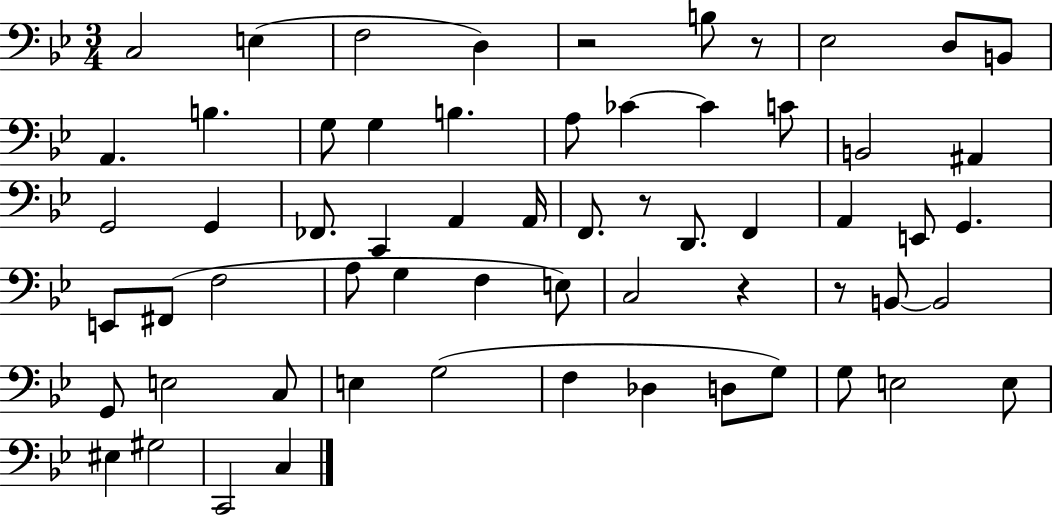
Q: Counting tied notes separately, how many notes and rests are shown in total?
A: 62